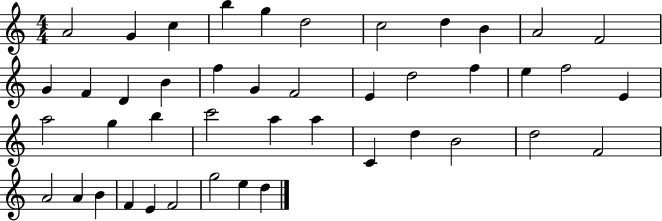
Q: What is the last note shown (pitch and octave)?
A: D5